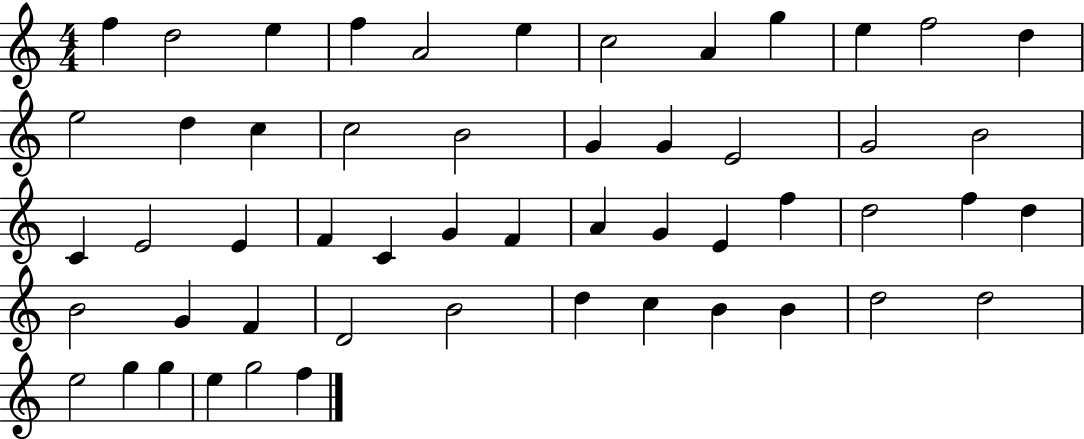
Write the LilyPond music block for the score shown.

{
  \clef treble
  \numericTimeSignature
  \time 4/4
  \key c \major
  f''4 d''2 e''4 | f''4 a'2 e''4 | c''2 a'4 g''4 | e''4 f''2 d''4 | \break e''2 d''4 c''4 | c''2 b'2 | g'4 g'4 e'2 | g'2 b'2 | \break c'4 e'2 e'4 | f'4 c'4 g'4 f'4 | a'4 g'4 e'4 f''4 | d''2 f''4 d''4 | \break b'2 g'4 f'4 | d'2 b'2 | d''4 c''4 b'4 b'4 | d''2 d''2 | \break e''2 g''4 g''4 | e''4 g''2 f''4 | \bar "|."
}